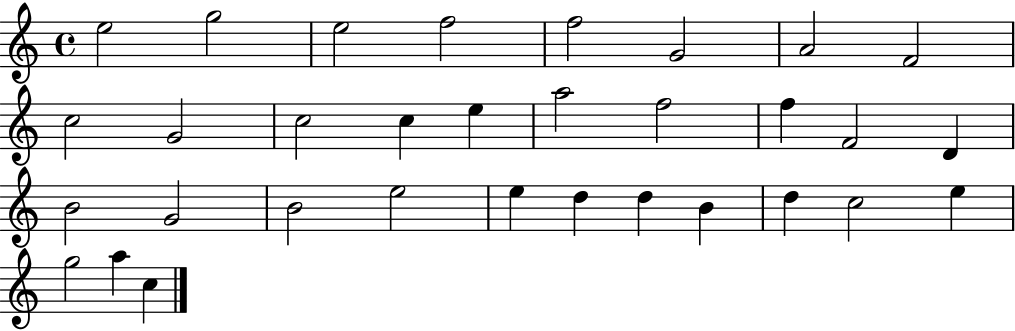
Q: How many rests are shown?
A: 0